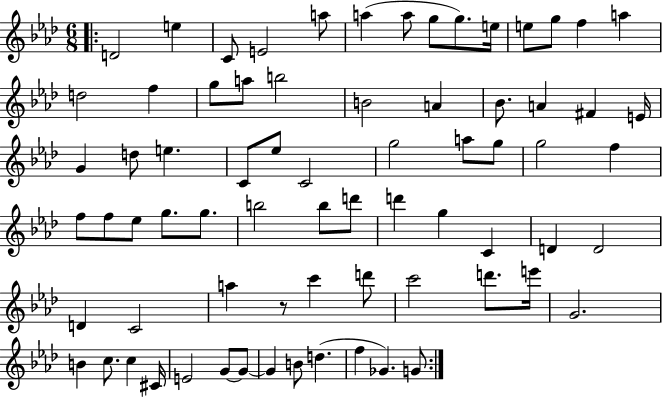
X:1
T:
M:6/8
L:1/8
K:Ab
|: =D4 =e2 | C =E4 =a | (=a2 =a g g3/2) =e/2 | =e g f2 =a2 |
=d4 f2 | g =a =b4 | =B4 =A2 | B3/2 =A2 ^F2 =E/2 |
G2 =d =e3 | C e C4 | g4 =a g | g4 f2 |
f f e g3/2 g3/2 | =b4 =b =d' | =d'2 g2 C2 | =D2 =D4 |
=D2 C4 | =a2 z c'2 =d' | c'4 =d'3/2 =e'/2 | G6 |
=B2 c3/2 c2 ^C/2 | =E4 G- G- | G2 =B (=d3 | f2 _G3) =G :|